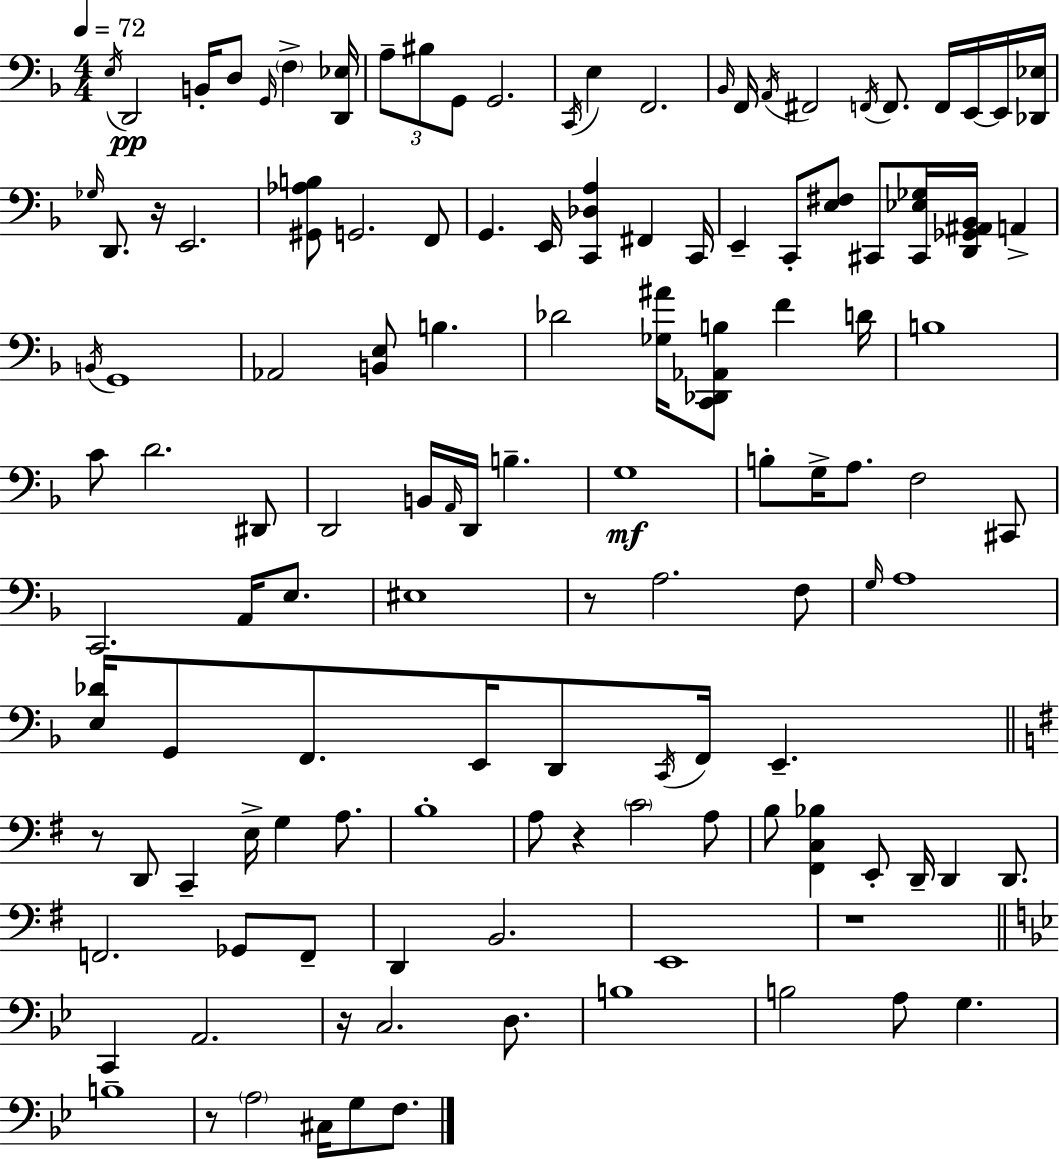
{
  \clef bass
  \numericTimeSignature
  \time 4/4
  \key d \minor
  \tempo 4 = 72
  \acciaccatura { e16 }\pp d,2 b,16-. d8 \grace { g,16 } \parenthesize f4-> <d, ees>16 | \tuplet 3/2 { a8-- bis8 g,8 } g,2. | \acciaccatura { c,16 } e4 f,2. | \grace { bes,16 } f,16 \acciaccatura { a,16 } fis,2 \acciaccatura { f,16 } f,8. f,16 e,16~ e,16 <des, ees>16 | \break \grace { ges16 } d,8. r16 e,2. | <gis, aes b>8 g,2. f,8 | g,4. e,16 <c, des a>4 fis,4 c,16 | e,4-- c,8-. <e fis>8 cis,8 <cis, ees ges>16 <d, ges, ais, bes,>16 a,4-> | \break \acciaccatura { b,16 } g,1 | aes,2 <b, e>8 b4. | des'2 <ges ais'>16 <c, des, aes, b>8 f'4 d'16 | b1 | \break c'8 d'2. dis,8 | d,2 b,16 \grace { a,16 } d,16 b4.-- | g1\mf | b8-. g16-> a8. f2 cis,8 | \break c,2. a,16 e8. | eis1 | r8 a2. f8 | \grace { g16 } a1 | \break <e des'>16 g,8 f,8. e,16 d,8 \acciaccatura { c,16 } f,16 e,4.-- | \bar "||" \break \key e \minor r8 d,8 c,4-- e16-> g4 a8. | b1-. | a8 r4 \parenthesize c'2 a8 | b8 <fis, c bes>4 e,8-. d,16-- d,4 d,8. | \break f,2. ges,8 f,8-- | d,4 b,2. | e,1 | r1 | \break \bar "||" \break \key bes \major c,4 a,2. | r16 c2. d8. | b1 | b2 a8 g4. | \break b1-- | r8 \parenthesize a2 cis16 g8 f8. | \bar "|."
}